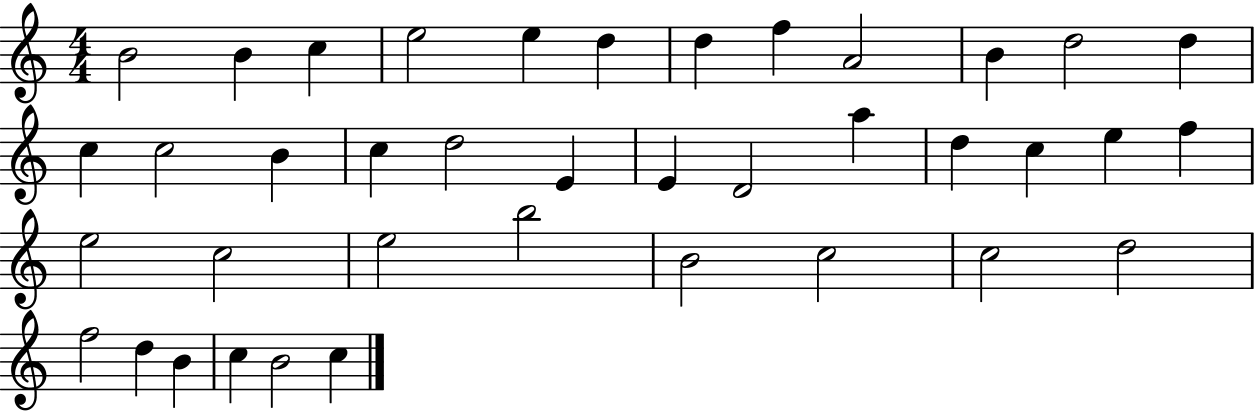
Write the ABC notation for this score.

X:1
T:
M:4/4
L:1/8
K:C
B4 B2 c2 | e4 e2 d2 | d2 f2 A4 | B2 d4 d2 |
c2 c4 B2 | c2 d4 E2 | E2 D4 a2 | d2 c2 e2 f2 |
e4 c4 | e4 b4 | B4 c4 | c4 d4 |
f4 d2 B2 | c2 B4 c2 |]